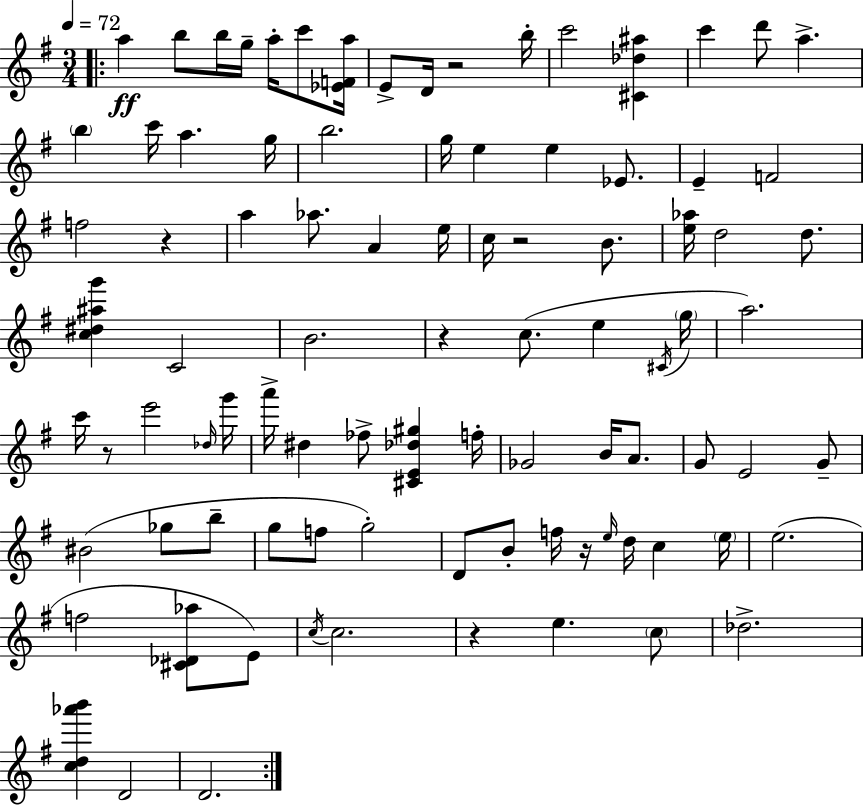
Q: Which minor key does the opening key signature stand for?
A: E minor